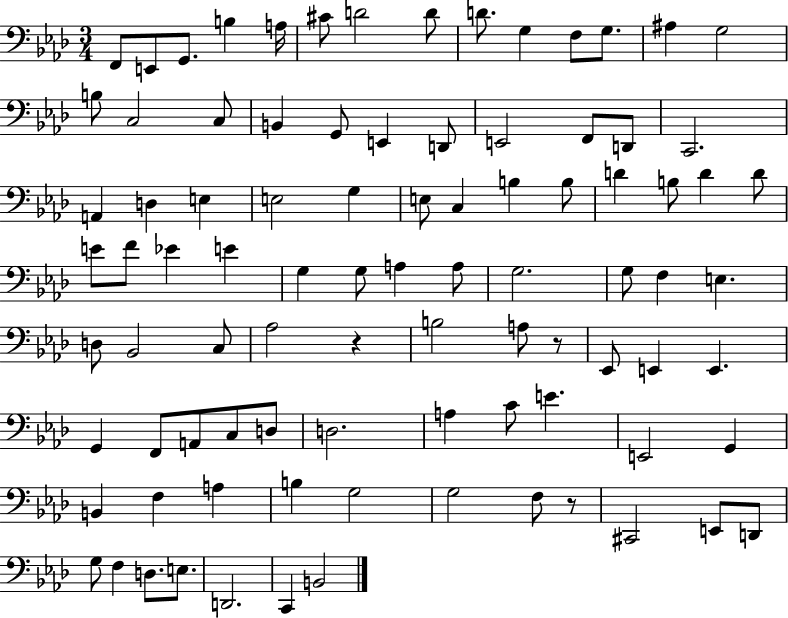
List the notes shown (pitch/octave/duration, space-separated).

F2/e E2/e G2/e. B3/q A3/s C#4/e D4/h D4/e D4/e. G3/q F3/e G3/e. A#3/q G3/h B3/e C3/h C3/e B2/q G2/e E2/q D2/e E2/h F2/e D2/e C2/h. A2/q D3/q E3/q E3/h G3/q E3/e C3/q B3/q B3/e D4/q B3/e D4/q D4/e E4/e F4/e Eb4/q E4/q G3/q G3/e A3/q A3/e G3/h. G3/e F3/q E3/q. D3/e Bb2/h C3/e Ab3/h R/q B3/h A3/e R/e Eb2/e E2/q E2/q. G2/q F2/e A2/e C3/e D3/e D3/h. A3/q C4/e E4/q. E2/h G2/q B2/q F3/q A3/q B3/q G3/h G3/h F3/e R/e C#2/h E2/e D2/e G3/e F3/q D3/e. E3/e. D2/h. C2/q B2/h